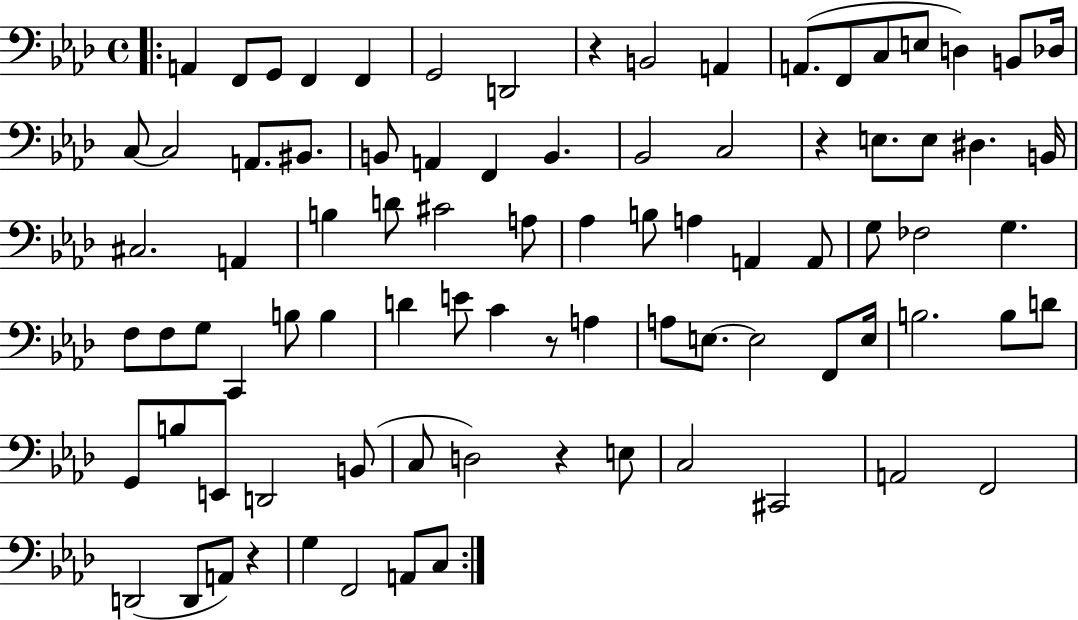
{
  \clef bass
  \time 4/4
  \defaultTimeSignature
  \key aes \major
  \repeat volta 2 { \bar ".|:" a,4 f,8 g,8 f,4 f,4 | g,2 d,2 | r4 b,2 a,4 | a,8.( f,8 c8 e8 d4) b,8 des16 | \break c8~ c2 a,8. bis,8. | b,8 a,4 f,4 b,4. | bes,2 c2 | r4 e8. e8 dis4. b,16 | \break cis2. a,4 | b4 d'8 cis'2 a8 | aes4 b8 a4 a,4 a,8 | g8 fes2 g4. | \break f8 f8 g8 c,4 b8 b4 | d'4 e'8 c'4 r8 a4 | a8 e8.~ e2 f,8 e16 | b2. b8 d'8 | \break g,8 b8 e,8 d,2 b,8( | c8 d2) r4 e8 | c2 cis,2 | a,2 f,2 | \break d,2( d,8 a,8) r4 | g4 f,2 a,8 c8 | }
}